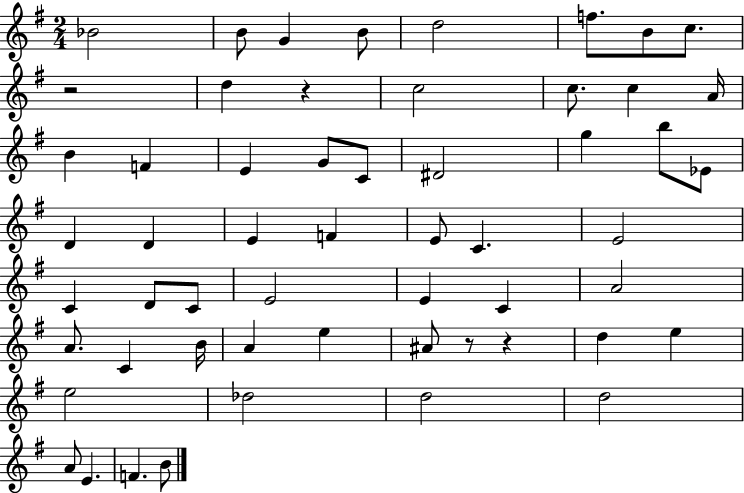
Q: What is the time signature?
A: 2/4